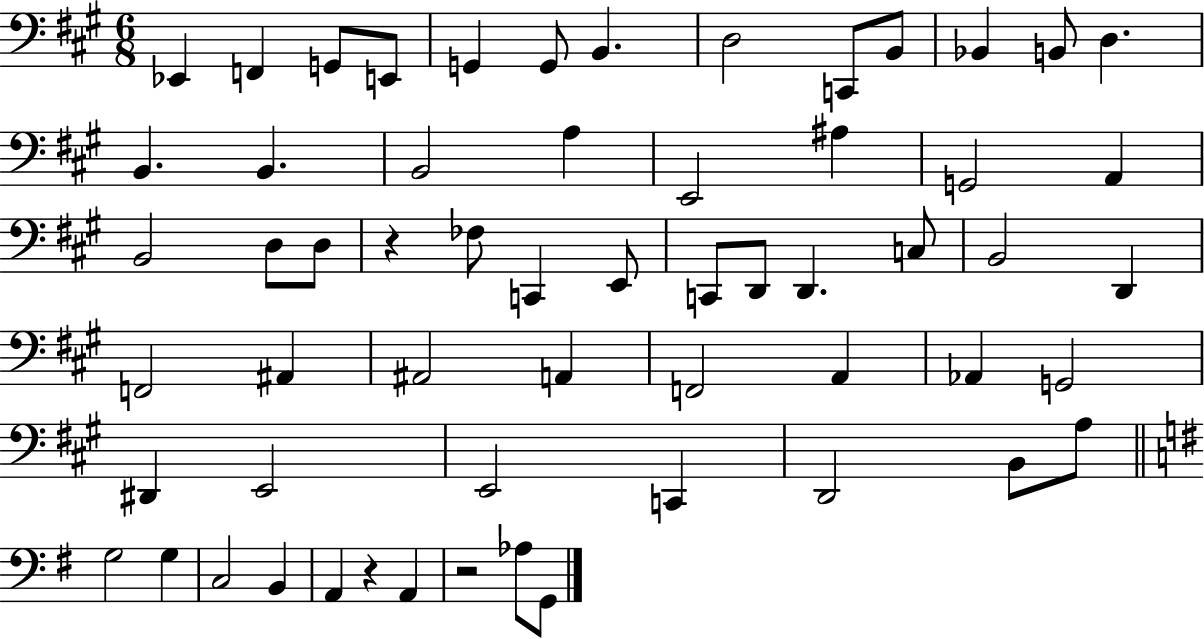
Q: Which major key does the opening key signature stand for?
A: A major